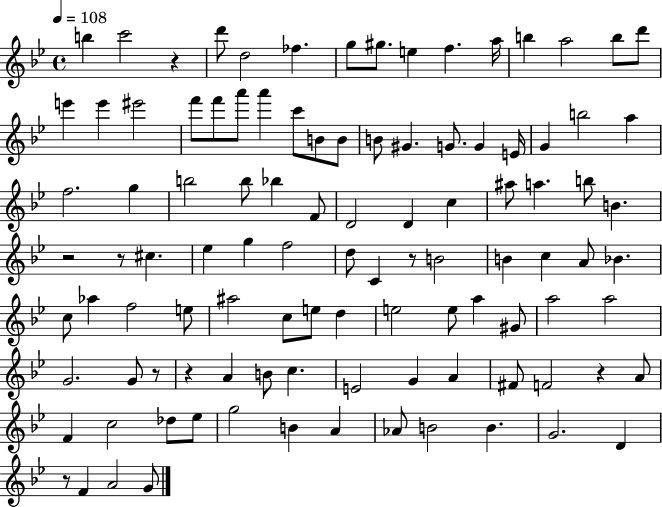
{
  \clef treble
  \time 4/4
  \defaultTimeSignature
  \key bes \major
  \tempo 4 = 108
  b''4 c'''2 r4 | d'''8 d''2 fes''4. | g''8 gis''8. e''4 f''4. a''16 | b''4 a''2 b''8 d'''8 | \break e'''4 e'''4 eis'''2 | f'''8 f'''8 a'''8 a'''4 c'''8 b'8 b'8 | b'8 gis'4. g'8. g'4 e'16 | g'4 b''2 a''4 | \break f''2. g''4 | b''2 b''8 bes''4 f'8 | d'2 d'4 c''4 | ais''8 a''4. b''8 b'4. | \break r2 r8 cis''4. | ees''4 g''4 f''2 | d''8 c'4 r8 b'2 | b'4 c''4 a'8 bes'4. | \break c''8 aes''4 f''2 e''8 | ais''2 c''8 e''8 d''4 | e''2 e''8 a''4 gis'8 | a''2 a''2 | \break g'2. g'8 r8 | r4 a'4 b'8 c''4. | e'2 g'4 a'4 | fis'8 f'2 r4 a'8 | \break f'4 c''2 des''8 ees''8 | g''2 b'4 a'4 | aes'8 b'2 b'4. | g'2. d'4 | \break r8 f'4 a'2 g'8 | \bar "|."
}